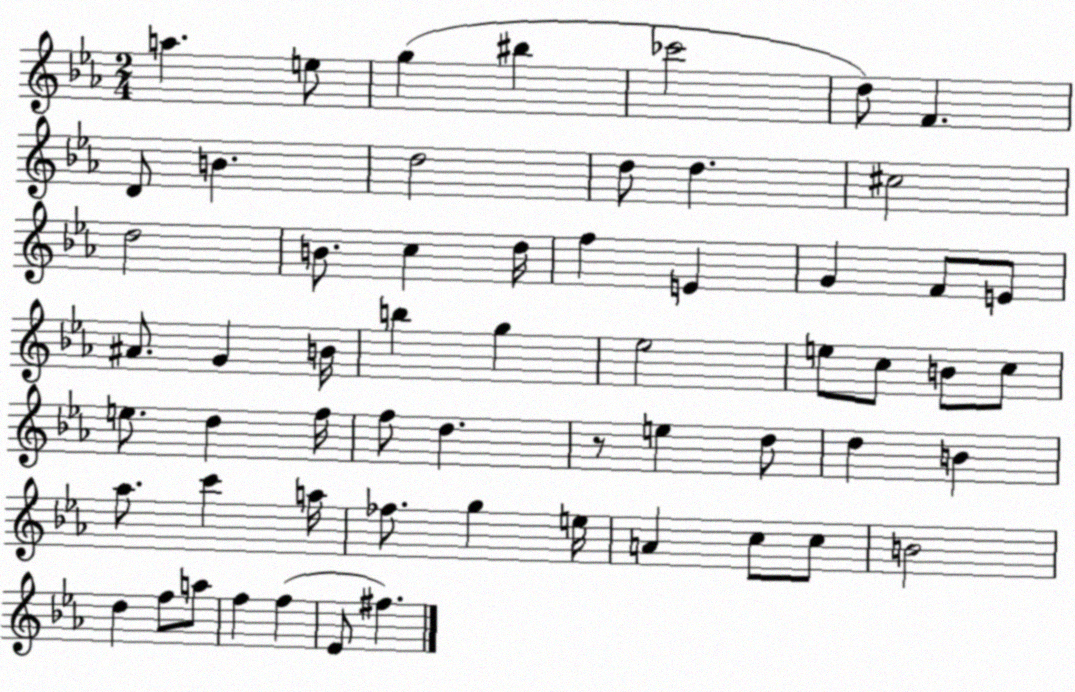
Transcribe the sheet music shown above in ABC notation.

X:1
T:
M:2/4
L:1/8
K:Eb
=a3 =e | (g2 ^b2 | _c'4 | d) F3 |
D =B3 | d4 | d d3 | ^c4 |
d4 | =B3/2 c2 d/2 | f2 =E2 | G2 F =E |
^A3/2 G2 =B/2 | =b2 g2 | e4 | =e c =B c |
=e3/2 d2 f/2 | f d3 | z =e2 d | d2 =B2 |
a3/2 c'2 =a/2 | _f3/2 g2 =e/2 | =A2 c c | =B4 |
d2 f =a | f2 (f2 | E ^f3) |]